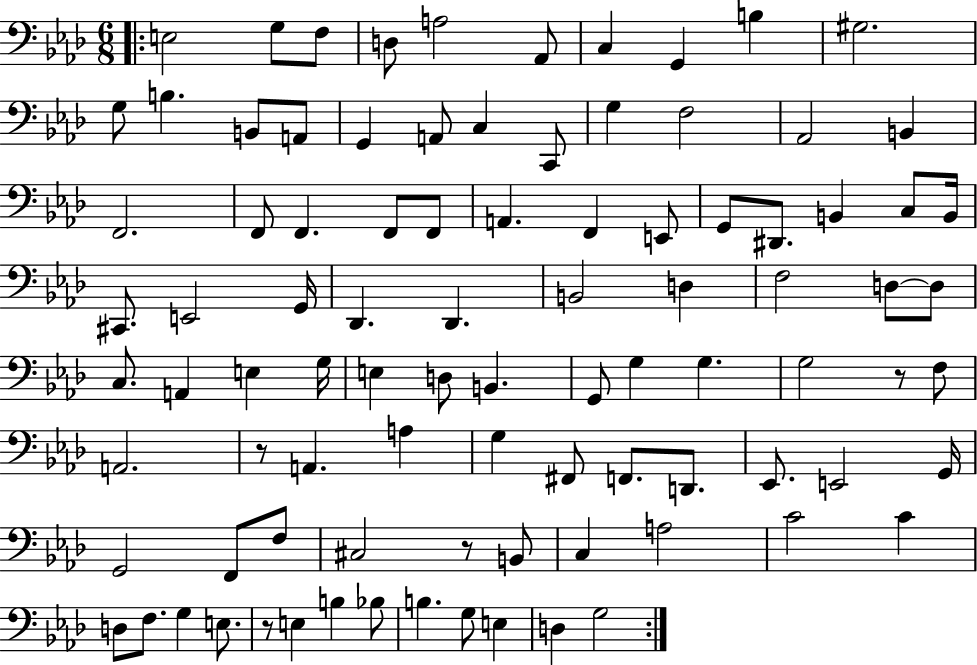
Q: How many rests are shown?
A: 4